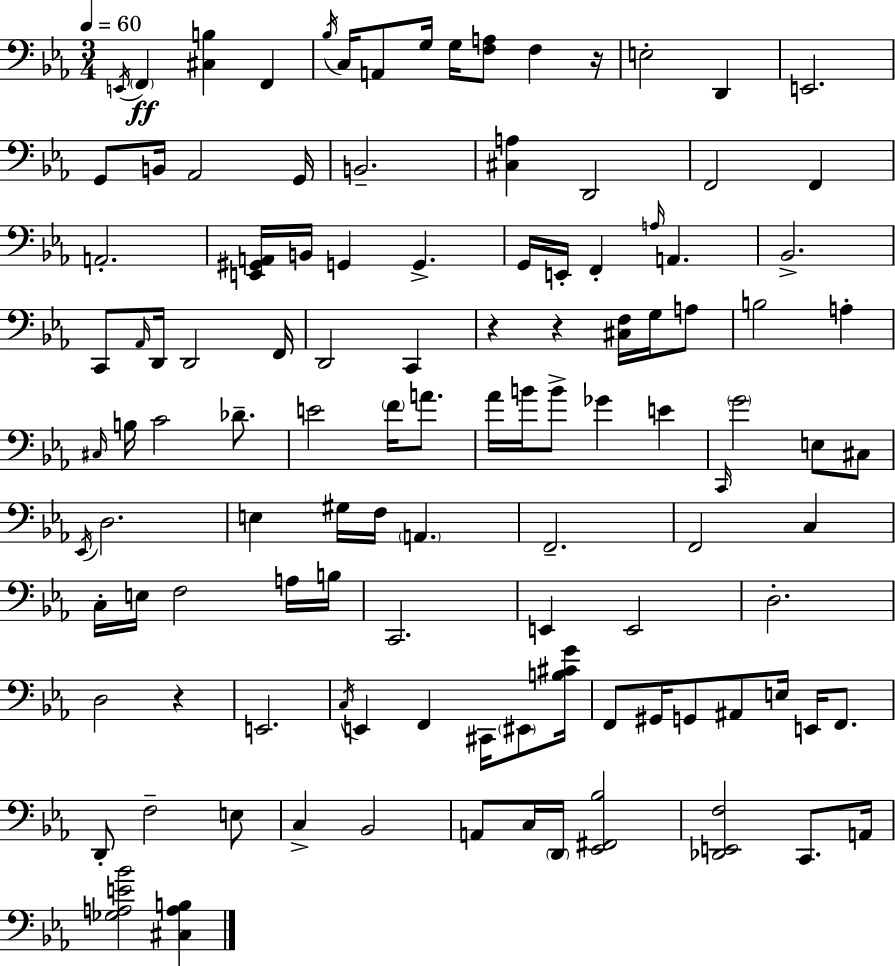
{E2/s} F2/q [C#3,B3]/q F2/q {Bb3/s} C3/s A2/e G3/s G3/s [F3,A3]/e F3/q R/s E3/h D2/q E2/h. G2/e B2/s Ab2/h G2/s B2/h. [C#3,A3]/q D2/h F2/h F2/q A2/h. [E2,G#2,A2]/s B2/s G2/q G2/q. G2/s E2/s F2/q {A3/s} A2/q. Bb2/h. C2/e {Ab2/s} D2/s D2/h F2/s D2/h C2/q R/q R/q [C#3,F3]/s G3/s A3/e B3/h A3/q {C#3/s} B3/s C4/h Db4/e. E4/h F4/s A4/e. Ab4/s B4/s B4/e Gb4/q E4/q {C2/s} G4/h E3/e C#3/e {Eb2/s} D3/h. E3/q G#3/s F3/s A2/q. F2/h. F2/h C3/q C3/s E3/s F3/h A3/s B3/s C2/h. E2/q E2/h D3/h. D3/h R/q E2/h. {C3/s} E2/q F2/q C#2/s E#2/e [B3,C#4,G4]/s F2/e G#2/s G2/e A#2/e E3/s E2/s F2/e. D2/e F3/h E3/e C3/q Bb2/h A2/e C3/s D2/s [Eb2,F#2,Bb3]/h [Db2,E2,F3]/h C2/e. A2/s [Gb3,A3,E4,Bb4]/h [C#3,A3,B3]/q